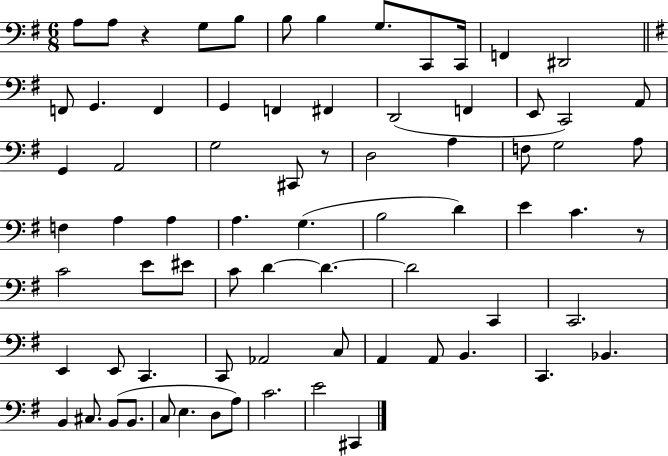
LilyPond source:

{
  \clef bass
  \numericTimeSignature
  \time 6/8
  \key g \major
  a8 a8 r4 g8 b8 | b8 b4 g8. c,8 c,16 | f,4 dis,2 | \bar "||" \break \key e \minor f,8 g,4. f,4 | g,4 f,4 fis,4 | d,2( f,4 | e,8 c,2) a,8 | \break g,4 a,2 | g2 cis,8 r8 | d2 a4 | f8 g2 a8 | \break f4 a4 a4 | a4. g4.( | b2 d'4) | e'4 c'4. r8 | \break c'2 e'8 eis'8 | c'8 d'4~ d'4.~ | d'2 c,4 | c,2. | \break e,4 e,8 c,4. | c,8 aes,2 c8 | a,4 a,8 b,4. | c,4. bes,4. | \break b,4 cis8. b,8( b,8. | c8 e4. d8 a8) | c'2. | e'2 cis,4 | \break \bar "|."
}